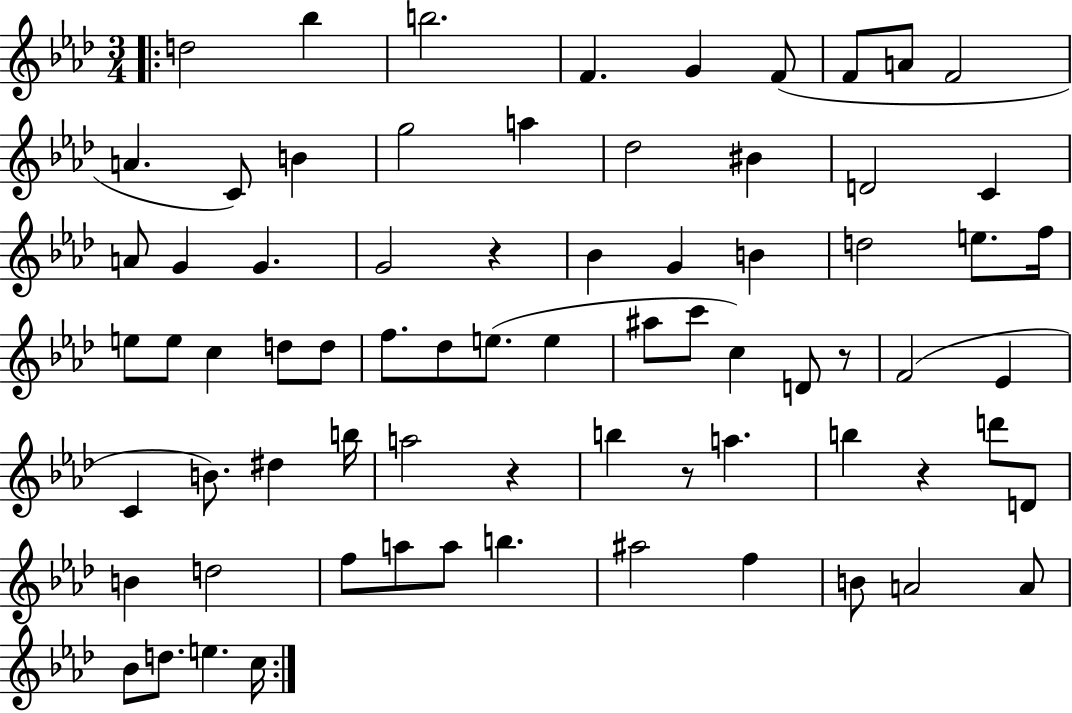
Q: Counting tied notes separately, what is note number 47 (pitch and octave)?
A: B5